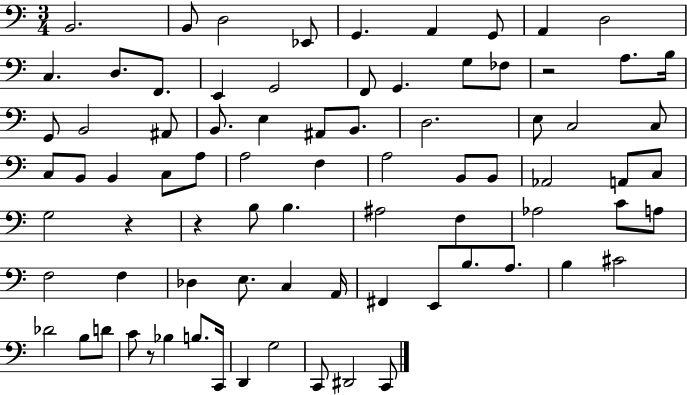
B2/h. B2/e D3/h Eb2/e G2/q. A2/q G2/e A2/q D3/h C3/q. D3/e. F2/e. E2/q G2/h F2/e G2/q. G3/e Fb3/e R/h A3/e. B3/s G2/e B2/h A#2/e B2/e. E3/q A#2/e B2/e. D3/h. E3/e C3/h C3/e C3/e B2/e B2/q C3/e A3/e A3/h F3/q A3/h B2/e B2/e Ab2/h A2/e C3/e G3/h R/q R/q B3/e B3/q. A#3/h F3/q Ab3/h C4/e A3/e F3/h F3/q Db3/q E3/e. C3/q A2/s F#2/q E2/e B3/e. A3/e. B3/q C#4/h Db4/h B3/e D4/e C4/e R/e Bb3/q B3/e. C2/s D2/q G3/h C2/e D#2/h C2/e